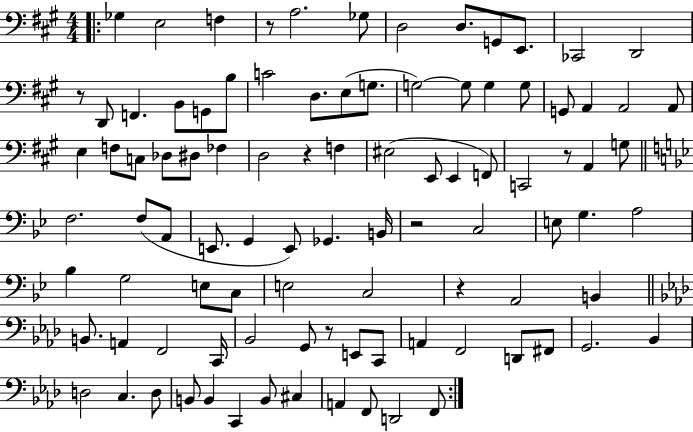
Gb3/q E3/h F3/q R/e A3/h. Gb3/e D3/h D3/e. G2/e E2/e. Cb2/h D2/h R/e D2/e F2/q. B2/e G2/e B3/e C4/h D3/e. E3/e G3/e. G3/h G3/e G3/q G3/e G2/e A2/q A2/h A2/e E3/q F3/e C3/e Db3/e D#3/e Fb3/q D3/h R/q F3/q E#3/h E2/e E2/q F2/e C2/h R/e A2/q G3/e F3/h. F3/e A2/e E2/e. G2/q E2/e Gb2/q. B2/s R/h C3/h E3/e G3/q. A3/h Bb3/q G3/h E3/e C3/e E3/h C3/h R/q A2/h B2/q B2/e. A2/q F2/h C2/s Bb2/h G2/e R/e E2/e C2/e A2/q F2/h D2/e F#2/e G2/h. Bb2/q D3/h C3/q. D3/e B2/e B2/q C2/q B2/e C#3/q A2/q F2/e D2/h F2/e